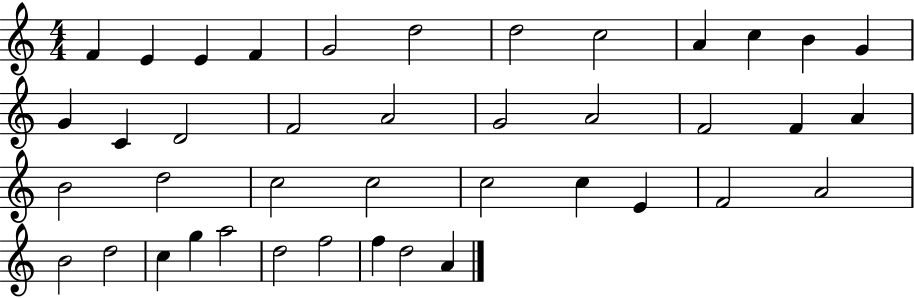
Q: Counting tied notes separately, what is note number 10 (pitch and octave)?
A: C5